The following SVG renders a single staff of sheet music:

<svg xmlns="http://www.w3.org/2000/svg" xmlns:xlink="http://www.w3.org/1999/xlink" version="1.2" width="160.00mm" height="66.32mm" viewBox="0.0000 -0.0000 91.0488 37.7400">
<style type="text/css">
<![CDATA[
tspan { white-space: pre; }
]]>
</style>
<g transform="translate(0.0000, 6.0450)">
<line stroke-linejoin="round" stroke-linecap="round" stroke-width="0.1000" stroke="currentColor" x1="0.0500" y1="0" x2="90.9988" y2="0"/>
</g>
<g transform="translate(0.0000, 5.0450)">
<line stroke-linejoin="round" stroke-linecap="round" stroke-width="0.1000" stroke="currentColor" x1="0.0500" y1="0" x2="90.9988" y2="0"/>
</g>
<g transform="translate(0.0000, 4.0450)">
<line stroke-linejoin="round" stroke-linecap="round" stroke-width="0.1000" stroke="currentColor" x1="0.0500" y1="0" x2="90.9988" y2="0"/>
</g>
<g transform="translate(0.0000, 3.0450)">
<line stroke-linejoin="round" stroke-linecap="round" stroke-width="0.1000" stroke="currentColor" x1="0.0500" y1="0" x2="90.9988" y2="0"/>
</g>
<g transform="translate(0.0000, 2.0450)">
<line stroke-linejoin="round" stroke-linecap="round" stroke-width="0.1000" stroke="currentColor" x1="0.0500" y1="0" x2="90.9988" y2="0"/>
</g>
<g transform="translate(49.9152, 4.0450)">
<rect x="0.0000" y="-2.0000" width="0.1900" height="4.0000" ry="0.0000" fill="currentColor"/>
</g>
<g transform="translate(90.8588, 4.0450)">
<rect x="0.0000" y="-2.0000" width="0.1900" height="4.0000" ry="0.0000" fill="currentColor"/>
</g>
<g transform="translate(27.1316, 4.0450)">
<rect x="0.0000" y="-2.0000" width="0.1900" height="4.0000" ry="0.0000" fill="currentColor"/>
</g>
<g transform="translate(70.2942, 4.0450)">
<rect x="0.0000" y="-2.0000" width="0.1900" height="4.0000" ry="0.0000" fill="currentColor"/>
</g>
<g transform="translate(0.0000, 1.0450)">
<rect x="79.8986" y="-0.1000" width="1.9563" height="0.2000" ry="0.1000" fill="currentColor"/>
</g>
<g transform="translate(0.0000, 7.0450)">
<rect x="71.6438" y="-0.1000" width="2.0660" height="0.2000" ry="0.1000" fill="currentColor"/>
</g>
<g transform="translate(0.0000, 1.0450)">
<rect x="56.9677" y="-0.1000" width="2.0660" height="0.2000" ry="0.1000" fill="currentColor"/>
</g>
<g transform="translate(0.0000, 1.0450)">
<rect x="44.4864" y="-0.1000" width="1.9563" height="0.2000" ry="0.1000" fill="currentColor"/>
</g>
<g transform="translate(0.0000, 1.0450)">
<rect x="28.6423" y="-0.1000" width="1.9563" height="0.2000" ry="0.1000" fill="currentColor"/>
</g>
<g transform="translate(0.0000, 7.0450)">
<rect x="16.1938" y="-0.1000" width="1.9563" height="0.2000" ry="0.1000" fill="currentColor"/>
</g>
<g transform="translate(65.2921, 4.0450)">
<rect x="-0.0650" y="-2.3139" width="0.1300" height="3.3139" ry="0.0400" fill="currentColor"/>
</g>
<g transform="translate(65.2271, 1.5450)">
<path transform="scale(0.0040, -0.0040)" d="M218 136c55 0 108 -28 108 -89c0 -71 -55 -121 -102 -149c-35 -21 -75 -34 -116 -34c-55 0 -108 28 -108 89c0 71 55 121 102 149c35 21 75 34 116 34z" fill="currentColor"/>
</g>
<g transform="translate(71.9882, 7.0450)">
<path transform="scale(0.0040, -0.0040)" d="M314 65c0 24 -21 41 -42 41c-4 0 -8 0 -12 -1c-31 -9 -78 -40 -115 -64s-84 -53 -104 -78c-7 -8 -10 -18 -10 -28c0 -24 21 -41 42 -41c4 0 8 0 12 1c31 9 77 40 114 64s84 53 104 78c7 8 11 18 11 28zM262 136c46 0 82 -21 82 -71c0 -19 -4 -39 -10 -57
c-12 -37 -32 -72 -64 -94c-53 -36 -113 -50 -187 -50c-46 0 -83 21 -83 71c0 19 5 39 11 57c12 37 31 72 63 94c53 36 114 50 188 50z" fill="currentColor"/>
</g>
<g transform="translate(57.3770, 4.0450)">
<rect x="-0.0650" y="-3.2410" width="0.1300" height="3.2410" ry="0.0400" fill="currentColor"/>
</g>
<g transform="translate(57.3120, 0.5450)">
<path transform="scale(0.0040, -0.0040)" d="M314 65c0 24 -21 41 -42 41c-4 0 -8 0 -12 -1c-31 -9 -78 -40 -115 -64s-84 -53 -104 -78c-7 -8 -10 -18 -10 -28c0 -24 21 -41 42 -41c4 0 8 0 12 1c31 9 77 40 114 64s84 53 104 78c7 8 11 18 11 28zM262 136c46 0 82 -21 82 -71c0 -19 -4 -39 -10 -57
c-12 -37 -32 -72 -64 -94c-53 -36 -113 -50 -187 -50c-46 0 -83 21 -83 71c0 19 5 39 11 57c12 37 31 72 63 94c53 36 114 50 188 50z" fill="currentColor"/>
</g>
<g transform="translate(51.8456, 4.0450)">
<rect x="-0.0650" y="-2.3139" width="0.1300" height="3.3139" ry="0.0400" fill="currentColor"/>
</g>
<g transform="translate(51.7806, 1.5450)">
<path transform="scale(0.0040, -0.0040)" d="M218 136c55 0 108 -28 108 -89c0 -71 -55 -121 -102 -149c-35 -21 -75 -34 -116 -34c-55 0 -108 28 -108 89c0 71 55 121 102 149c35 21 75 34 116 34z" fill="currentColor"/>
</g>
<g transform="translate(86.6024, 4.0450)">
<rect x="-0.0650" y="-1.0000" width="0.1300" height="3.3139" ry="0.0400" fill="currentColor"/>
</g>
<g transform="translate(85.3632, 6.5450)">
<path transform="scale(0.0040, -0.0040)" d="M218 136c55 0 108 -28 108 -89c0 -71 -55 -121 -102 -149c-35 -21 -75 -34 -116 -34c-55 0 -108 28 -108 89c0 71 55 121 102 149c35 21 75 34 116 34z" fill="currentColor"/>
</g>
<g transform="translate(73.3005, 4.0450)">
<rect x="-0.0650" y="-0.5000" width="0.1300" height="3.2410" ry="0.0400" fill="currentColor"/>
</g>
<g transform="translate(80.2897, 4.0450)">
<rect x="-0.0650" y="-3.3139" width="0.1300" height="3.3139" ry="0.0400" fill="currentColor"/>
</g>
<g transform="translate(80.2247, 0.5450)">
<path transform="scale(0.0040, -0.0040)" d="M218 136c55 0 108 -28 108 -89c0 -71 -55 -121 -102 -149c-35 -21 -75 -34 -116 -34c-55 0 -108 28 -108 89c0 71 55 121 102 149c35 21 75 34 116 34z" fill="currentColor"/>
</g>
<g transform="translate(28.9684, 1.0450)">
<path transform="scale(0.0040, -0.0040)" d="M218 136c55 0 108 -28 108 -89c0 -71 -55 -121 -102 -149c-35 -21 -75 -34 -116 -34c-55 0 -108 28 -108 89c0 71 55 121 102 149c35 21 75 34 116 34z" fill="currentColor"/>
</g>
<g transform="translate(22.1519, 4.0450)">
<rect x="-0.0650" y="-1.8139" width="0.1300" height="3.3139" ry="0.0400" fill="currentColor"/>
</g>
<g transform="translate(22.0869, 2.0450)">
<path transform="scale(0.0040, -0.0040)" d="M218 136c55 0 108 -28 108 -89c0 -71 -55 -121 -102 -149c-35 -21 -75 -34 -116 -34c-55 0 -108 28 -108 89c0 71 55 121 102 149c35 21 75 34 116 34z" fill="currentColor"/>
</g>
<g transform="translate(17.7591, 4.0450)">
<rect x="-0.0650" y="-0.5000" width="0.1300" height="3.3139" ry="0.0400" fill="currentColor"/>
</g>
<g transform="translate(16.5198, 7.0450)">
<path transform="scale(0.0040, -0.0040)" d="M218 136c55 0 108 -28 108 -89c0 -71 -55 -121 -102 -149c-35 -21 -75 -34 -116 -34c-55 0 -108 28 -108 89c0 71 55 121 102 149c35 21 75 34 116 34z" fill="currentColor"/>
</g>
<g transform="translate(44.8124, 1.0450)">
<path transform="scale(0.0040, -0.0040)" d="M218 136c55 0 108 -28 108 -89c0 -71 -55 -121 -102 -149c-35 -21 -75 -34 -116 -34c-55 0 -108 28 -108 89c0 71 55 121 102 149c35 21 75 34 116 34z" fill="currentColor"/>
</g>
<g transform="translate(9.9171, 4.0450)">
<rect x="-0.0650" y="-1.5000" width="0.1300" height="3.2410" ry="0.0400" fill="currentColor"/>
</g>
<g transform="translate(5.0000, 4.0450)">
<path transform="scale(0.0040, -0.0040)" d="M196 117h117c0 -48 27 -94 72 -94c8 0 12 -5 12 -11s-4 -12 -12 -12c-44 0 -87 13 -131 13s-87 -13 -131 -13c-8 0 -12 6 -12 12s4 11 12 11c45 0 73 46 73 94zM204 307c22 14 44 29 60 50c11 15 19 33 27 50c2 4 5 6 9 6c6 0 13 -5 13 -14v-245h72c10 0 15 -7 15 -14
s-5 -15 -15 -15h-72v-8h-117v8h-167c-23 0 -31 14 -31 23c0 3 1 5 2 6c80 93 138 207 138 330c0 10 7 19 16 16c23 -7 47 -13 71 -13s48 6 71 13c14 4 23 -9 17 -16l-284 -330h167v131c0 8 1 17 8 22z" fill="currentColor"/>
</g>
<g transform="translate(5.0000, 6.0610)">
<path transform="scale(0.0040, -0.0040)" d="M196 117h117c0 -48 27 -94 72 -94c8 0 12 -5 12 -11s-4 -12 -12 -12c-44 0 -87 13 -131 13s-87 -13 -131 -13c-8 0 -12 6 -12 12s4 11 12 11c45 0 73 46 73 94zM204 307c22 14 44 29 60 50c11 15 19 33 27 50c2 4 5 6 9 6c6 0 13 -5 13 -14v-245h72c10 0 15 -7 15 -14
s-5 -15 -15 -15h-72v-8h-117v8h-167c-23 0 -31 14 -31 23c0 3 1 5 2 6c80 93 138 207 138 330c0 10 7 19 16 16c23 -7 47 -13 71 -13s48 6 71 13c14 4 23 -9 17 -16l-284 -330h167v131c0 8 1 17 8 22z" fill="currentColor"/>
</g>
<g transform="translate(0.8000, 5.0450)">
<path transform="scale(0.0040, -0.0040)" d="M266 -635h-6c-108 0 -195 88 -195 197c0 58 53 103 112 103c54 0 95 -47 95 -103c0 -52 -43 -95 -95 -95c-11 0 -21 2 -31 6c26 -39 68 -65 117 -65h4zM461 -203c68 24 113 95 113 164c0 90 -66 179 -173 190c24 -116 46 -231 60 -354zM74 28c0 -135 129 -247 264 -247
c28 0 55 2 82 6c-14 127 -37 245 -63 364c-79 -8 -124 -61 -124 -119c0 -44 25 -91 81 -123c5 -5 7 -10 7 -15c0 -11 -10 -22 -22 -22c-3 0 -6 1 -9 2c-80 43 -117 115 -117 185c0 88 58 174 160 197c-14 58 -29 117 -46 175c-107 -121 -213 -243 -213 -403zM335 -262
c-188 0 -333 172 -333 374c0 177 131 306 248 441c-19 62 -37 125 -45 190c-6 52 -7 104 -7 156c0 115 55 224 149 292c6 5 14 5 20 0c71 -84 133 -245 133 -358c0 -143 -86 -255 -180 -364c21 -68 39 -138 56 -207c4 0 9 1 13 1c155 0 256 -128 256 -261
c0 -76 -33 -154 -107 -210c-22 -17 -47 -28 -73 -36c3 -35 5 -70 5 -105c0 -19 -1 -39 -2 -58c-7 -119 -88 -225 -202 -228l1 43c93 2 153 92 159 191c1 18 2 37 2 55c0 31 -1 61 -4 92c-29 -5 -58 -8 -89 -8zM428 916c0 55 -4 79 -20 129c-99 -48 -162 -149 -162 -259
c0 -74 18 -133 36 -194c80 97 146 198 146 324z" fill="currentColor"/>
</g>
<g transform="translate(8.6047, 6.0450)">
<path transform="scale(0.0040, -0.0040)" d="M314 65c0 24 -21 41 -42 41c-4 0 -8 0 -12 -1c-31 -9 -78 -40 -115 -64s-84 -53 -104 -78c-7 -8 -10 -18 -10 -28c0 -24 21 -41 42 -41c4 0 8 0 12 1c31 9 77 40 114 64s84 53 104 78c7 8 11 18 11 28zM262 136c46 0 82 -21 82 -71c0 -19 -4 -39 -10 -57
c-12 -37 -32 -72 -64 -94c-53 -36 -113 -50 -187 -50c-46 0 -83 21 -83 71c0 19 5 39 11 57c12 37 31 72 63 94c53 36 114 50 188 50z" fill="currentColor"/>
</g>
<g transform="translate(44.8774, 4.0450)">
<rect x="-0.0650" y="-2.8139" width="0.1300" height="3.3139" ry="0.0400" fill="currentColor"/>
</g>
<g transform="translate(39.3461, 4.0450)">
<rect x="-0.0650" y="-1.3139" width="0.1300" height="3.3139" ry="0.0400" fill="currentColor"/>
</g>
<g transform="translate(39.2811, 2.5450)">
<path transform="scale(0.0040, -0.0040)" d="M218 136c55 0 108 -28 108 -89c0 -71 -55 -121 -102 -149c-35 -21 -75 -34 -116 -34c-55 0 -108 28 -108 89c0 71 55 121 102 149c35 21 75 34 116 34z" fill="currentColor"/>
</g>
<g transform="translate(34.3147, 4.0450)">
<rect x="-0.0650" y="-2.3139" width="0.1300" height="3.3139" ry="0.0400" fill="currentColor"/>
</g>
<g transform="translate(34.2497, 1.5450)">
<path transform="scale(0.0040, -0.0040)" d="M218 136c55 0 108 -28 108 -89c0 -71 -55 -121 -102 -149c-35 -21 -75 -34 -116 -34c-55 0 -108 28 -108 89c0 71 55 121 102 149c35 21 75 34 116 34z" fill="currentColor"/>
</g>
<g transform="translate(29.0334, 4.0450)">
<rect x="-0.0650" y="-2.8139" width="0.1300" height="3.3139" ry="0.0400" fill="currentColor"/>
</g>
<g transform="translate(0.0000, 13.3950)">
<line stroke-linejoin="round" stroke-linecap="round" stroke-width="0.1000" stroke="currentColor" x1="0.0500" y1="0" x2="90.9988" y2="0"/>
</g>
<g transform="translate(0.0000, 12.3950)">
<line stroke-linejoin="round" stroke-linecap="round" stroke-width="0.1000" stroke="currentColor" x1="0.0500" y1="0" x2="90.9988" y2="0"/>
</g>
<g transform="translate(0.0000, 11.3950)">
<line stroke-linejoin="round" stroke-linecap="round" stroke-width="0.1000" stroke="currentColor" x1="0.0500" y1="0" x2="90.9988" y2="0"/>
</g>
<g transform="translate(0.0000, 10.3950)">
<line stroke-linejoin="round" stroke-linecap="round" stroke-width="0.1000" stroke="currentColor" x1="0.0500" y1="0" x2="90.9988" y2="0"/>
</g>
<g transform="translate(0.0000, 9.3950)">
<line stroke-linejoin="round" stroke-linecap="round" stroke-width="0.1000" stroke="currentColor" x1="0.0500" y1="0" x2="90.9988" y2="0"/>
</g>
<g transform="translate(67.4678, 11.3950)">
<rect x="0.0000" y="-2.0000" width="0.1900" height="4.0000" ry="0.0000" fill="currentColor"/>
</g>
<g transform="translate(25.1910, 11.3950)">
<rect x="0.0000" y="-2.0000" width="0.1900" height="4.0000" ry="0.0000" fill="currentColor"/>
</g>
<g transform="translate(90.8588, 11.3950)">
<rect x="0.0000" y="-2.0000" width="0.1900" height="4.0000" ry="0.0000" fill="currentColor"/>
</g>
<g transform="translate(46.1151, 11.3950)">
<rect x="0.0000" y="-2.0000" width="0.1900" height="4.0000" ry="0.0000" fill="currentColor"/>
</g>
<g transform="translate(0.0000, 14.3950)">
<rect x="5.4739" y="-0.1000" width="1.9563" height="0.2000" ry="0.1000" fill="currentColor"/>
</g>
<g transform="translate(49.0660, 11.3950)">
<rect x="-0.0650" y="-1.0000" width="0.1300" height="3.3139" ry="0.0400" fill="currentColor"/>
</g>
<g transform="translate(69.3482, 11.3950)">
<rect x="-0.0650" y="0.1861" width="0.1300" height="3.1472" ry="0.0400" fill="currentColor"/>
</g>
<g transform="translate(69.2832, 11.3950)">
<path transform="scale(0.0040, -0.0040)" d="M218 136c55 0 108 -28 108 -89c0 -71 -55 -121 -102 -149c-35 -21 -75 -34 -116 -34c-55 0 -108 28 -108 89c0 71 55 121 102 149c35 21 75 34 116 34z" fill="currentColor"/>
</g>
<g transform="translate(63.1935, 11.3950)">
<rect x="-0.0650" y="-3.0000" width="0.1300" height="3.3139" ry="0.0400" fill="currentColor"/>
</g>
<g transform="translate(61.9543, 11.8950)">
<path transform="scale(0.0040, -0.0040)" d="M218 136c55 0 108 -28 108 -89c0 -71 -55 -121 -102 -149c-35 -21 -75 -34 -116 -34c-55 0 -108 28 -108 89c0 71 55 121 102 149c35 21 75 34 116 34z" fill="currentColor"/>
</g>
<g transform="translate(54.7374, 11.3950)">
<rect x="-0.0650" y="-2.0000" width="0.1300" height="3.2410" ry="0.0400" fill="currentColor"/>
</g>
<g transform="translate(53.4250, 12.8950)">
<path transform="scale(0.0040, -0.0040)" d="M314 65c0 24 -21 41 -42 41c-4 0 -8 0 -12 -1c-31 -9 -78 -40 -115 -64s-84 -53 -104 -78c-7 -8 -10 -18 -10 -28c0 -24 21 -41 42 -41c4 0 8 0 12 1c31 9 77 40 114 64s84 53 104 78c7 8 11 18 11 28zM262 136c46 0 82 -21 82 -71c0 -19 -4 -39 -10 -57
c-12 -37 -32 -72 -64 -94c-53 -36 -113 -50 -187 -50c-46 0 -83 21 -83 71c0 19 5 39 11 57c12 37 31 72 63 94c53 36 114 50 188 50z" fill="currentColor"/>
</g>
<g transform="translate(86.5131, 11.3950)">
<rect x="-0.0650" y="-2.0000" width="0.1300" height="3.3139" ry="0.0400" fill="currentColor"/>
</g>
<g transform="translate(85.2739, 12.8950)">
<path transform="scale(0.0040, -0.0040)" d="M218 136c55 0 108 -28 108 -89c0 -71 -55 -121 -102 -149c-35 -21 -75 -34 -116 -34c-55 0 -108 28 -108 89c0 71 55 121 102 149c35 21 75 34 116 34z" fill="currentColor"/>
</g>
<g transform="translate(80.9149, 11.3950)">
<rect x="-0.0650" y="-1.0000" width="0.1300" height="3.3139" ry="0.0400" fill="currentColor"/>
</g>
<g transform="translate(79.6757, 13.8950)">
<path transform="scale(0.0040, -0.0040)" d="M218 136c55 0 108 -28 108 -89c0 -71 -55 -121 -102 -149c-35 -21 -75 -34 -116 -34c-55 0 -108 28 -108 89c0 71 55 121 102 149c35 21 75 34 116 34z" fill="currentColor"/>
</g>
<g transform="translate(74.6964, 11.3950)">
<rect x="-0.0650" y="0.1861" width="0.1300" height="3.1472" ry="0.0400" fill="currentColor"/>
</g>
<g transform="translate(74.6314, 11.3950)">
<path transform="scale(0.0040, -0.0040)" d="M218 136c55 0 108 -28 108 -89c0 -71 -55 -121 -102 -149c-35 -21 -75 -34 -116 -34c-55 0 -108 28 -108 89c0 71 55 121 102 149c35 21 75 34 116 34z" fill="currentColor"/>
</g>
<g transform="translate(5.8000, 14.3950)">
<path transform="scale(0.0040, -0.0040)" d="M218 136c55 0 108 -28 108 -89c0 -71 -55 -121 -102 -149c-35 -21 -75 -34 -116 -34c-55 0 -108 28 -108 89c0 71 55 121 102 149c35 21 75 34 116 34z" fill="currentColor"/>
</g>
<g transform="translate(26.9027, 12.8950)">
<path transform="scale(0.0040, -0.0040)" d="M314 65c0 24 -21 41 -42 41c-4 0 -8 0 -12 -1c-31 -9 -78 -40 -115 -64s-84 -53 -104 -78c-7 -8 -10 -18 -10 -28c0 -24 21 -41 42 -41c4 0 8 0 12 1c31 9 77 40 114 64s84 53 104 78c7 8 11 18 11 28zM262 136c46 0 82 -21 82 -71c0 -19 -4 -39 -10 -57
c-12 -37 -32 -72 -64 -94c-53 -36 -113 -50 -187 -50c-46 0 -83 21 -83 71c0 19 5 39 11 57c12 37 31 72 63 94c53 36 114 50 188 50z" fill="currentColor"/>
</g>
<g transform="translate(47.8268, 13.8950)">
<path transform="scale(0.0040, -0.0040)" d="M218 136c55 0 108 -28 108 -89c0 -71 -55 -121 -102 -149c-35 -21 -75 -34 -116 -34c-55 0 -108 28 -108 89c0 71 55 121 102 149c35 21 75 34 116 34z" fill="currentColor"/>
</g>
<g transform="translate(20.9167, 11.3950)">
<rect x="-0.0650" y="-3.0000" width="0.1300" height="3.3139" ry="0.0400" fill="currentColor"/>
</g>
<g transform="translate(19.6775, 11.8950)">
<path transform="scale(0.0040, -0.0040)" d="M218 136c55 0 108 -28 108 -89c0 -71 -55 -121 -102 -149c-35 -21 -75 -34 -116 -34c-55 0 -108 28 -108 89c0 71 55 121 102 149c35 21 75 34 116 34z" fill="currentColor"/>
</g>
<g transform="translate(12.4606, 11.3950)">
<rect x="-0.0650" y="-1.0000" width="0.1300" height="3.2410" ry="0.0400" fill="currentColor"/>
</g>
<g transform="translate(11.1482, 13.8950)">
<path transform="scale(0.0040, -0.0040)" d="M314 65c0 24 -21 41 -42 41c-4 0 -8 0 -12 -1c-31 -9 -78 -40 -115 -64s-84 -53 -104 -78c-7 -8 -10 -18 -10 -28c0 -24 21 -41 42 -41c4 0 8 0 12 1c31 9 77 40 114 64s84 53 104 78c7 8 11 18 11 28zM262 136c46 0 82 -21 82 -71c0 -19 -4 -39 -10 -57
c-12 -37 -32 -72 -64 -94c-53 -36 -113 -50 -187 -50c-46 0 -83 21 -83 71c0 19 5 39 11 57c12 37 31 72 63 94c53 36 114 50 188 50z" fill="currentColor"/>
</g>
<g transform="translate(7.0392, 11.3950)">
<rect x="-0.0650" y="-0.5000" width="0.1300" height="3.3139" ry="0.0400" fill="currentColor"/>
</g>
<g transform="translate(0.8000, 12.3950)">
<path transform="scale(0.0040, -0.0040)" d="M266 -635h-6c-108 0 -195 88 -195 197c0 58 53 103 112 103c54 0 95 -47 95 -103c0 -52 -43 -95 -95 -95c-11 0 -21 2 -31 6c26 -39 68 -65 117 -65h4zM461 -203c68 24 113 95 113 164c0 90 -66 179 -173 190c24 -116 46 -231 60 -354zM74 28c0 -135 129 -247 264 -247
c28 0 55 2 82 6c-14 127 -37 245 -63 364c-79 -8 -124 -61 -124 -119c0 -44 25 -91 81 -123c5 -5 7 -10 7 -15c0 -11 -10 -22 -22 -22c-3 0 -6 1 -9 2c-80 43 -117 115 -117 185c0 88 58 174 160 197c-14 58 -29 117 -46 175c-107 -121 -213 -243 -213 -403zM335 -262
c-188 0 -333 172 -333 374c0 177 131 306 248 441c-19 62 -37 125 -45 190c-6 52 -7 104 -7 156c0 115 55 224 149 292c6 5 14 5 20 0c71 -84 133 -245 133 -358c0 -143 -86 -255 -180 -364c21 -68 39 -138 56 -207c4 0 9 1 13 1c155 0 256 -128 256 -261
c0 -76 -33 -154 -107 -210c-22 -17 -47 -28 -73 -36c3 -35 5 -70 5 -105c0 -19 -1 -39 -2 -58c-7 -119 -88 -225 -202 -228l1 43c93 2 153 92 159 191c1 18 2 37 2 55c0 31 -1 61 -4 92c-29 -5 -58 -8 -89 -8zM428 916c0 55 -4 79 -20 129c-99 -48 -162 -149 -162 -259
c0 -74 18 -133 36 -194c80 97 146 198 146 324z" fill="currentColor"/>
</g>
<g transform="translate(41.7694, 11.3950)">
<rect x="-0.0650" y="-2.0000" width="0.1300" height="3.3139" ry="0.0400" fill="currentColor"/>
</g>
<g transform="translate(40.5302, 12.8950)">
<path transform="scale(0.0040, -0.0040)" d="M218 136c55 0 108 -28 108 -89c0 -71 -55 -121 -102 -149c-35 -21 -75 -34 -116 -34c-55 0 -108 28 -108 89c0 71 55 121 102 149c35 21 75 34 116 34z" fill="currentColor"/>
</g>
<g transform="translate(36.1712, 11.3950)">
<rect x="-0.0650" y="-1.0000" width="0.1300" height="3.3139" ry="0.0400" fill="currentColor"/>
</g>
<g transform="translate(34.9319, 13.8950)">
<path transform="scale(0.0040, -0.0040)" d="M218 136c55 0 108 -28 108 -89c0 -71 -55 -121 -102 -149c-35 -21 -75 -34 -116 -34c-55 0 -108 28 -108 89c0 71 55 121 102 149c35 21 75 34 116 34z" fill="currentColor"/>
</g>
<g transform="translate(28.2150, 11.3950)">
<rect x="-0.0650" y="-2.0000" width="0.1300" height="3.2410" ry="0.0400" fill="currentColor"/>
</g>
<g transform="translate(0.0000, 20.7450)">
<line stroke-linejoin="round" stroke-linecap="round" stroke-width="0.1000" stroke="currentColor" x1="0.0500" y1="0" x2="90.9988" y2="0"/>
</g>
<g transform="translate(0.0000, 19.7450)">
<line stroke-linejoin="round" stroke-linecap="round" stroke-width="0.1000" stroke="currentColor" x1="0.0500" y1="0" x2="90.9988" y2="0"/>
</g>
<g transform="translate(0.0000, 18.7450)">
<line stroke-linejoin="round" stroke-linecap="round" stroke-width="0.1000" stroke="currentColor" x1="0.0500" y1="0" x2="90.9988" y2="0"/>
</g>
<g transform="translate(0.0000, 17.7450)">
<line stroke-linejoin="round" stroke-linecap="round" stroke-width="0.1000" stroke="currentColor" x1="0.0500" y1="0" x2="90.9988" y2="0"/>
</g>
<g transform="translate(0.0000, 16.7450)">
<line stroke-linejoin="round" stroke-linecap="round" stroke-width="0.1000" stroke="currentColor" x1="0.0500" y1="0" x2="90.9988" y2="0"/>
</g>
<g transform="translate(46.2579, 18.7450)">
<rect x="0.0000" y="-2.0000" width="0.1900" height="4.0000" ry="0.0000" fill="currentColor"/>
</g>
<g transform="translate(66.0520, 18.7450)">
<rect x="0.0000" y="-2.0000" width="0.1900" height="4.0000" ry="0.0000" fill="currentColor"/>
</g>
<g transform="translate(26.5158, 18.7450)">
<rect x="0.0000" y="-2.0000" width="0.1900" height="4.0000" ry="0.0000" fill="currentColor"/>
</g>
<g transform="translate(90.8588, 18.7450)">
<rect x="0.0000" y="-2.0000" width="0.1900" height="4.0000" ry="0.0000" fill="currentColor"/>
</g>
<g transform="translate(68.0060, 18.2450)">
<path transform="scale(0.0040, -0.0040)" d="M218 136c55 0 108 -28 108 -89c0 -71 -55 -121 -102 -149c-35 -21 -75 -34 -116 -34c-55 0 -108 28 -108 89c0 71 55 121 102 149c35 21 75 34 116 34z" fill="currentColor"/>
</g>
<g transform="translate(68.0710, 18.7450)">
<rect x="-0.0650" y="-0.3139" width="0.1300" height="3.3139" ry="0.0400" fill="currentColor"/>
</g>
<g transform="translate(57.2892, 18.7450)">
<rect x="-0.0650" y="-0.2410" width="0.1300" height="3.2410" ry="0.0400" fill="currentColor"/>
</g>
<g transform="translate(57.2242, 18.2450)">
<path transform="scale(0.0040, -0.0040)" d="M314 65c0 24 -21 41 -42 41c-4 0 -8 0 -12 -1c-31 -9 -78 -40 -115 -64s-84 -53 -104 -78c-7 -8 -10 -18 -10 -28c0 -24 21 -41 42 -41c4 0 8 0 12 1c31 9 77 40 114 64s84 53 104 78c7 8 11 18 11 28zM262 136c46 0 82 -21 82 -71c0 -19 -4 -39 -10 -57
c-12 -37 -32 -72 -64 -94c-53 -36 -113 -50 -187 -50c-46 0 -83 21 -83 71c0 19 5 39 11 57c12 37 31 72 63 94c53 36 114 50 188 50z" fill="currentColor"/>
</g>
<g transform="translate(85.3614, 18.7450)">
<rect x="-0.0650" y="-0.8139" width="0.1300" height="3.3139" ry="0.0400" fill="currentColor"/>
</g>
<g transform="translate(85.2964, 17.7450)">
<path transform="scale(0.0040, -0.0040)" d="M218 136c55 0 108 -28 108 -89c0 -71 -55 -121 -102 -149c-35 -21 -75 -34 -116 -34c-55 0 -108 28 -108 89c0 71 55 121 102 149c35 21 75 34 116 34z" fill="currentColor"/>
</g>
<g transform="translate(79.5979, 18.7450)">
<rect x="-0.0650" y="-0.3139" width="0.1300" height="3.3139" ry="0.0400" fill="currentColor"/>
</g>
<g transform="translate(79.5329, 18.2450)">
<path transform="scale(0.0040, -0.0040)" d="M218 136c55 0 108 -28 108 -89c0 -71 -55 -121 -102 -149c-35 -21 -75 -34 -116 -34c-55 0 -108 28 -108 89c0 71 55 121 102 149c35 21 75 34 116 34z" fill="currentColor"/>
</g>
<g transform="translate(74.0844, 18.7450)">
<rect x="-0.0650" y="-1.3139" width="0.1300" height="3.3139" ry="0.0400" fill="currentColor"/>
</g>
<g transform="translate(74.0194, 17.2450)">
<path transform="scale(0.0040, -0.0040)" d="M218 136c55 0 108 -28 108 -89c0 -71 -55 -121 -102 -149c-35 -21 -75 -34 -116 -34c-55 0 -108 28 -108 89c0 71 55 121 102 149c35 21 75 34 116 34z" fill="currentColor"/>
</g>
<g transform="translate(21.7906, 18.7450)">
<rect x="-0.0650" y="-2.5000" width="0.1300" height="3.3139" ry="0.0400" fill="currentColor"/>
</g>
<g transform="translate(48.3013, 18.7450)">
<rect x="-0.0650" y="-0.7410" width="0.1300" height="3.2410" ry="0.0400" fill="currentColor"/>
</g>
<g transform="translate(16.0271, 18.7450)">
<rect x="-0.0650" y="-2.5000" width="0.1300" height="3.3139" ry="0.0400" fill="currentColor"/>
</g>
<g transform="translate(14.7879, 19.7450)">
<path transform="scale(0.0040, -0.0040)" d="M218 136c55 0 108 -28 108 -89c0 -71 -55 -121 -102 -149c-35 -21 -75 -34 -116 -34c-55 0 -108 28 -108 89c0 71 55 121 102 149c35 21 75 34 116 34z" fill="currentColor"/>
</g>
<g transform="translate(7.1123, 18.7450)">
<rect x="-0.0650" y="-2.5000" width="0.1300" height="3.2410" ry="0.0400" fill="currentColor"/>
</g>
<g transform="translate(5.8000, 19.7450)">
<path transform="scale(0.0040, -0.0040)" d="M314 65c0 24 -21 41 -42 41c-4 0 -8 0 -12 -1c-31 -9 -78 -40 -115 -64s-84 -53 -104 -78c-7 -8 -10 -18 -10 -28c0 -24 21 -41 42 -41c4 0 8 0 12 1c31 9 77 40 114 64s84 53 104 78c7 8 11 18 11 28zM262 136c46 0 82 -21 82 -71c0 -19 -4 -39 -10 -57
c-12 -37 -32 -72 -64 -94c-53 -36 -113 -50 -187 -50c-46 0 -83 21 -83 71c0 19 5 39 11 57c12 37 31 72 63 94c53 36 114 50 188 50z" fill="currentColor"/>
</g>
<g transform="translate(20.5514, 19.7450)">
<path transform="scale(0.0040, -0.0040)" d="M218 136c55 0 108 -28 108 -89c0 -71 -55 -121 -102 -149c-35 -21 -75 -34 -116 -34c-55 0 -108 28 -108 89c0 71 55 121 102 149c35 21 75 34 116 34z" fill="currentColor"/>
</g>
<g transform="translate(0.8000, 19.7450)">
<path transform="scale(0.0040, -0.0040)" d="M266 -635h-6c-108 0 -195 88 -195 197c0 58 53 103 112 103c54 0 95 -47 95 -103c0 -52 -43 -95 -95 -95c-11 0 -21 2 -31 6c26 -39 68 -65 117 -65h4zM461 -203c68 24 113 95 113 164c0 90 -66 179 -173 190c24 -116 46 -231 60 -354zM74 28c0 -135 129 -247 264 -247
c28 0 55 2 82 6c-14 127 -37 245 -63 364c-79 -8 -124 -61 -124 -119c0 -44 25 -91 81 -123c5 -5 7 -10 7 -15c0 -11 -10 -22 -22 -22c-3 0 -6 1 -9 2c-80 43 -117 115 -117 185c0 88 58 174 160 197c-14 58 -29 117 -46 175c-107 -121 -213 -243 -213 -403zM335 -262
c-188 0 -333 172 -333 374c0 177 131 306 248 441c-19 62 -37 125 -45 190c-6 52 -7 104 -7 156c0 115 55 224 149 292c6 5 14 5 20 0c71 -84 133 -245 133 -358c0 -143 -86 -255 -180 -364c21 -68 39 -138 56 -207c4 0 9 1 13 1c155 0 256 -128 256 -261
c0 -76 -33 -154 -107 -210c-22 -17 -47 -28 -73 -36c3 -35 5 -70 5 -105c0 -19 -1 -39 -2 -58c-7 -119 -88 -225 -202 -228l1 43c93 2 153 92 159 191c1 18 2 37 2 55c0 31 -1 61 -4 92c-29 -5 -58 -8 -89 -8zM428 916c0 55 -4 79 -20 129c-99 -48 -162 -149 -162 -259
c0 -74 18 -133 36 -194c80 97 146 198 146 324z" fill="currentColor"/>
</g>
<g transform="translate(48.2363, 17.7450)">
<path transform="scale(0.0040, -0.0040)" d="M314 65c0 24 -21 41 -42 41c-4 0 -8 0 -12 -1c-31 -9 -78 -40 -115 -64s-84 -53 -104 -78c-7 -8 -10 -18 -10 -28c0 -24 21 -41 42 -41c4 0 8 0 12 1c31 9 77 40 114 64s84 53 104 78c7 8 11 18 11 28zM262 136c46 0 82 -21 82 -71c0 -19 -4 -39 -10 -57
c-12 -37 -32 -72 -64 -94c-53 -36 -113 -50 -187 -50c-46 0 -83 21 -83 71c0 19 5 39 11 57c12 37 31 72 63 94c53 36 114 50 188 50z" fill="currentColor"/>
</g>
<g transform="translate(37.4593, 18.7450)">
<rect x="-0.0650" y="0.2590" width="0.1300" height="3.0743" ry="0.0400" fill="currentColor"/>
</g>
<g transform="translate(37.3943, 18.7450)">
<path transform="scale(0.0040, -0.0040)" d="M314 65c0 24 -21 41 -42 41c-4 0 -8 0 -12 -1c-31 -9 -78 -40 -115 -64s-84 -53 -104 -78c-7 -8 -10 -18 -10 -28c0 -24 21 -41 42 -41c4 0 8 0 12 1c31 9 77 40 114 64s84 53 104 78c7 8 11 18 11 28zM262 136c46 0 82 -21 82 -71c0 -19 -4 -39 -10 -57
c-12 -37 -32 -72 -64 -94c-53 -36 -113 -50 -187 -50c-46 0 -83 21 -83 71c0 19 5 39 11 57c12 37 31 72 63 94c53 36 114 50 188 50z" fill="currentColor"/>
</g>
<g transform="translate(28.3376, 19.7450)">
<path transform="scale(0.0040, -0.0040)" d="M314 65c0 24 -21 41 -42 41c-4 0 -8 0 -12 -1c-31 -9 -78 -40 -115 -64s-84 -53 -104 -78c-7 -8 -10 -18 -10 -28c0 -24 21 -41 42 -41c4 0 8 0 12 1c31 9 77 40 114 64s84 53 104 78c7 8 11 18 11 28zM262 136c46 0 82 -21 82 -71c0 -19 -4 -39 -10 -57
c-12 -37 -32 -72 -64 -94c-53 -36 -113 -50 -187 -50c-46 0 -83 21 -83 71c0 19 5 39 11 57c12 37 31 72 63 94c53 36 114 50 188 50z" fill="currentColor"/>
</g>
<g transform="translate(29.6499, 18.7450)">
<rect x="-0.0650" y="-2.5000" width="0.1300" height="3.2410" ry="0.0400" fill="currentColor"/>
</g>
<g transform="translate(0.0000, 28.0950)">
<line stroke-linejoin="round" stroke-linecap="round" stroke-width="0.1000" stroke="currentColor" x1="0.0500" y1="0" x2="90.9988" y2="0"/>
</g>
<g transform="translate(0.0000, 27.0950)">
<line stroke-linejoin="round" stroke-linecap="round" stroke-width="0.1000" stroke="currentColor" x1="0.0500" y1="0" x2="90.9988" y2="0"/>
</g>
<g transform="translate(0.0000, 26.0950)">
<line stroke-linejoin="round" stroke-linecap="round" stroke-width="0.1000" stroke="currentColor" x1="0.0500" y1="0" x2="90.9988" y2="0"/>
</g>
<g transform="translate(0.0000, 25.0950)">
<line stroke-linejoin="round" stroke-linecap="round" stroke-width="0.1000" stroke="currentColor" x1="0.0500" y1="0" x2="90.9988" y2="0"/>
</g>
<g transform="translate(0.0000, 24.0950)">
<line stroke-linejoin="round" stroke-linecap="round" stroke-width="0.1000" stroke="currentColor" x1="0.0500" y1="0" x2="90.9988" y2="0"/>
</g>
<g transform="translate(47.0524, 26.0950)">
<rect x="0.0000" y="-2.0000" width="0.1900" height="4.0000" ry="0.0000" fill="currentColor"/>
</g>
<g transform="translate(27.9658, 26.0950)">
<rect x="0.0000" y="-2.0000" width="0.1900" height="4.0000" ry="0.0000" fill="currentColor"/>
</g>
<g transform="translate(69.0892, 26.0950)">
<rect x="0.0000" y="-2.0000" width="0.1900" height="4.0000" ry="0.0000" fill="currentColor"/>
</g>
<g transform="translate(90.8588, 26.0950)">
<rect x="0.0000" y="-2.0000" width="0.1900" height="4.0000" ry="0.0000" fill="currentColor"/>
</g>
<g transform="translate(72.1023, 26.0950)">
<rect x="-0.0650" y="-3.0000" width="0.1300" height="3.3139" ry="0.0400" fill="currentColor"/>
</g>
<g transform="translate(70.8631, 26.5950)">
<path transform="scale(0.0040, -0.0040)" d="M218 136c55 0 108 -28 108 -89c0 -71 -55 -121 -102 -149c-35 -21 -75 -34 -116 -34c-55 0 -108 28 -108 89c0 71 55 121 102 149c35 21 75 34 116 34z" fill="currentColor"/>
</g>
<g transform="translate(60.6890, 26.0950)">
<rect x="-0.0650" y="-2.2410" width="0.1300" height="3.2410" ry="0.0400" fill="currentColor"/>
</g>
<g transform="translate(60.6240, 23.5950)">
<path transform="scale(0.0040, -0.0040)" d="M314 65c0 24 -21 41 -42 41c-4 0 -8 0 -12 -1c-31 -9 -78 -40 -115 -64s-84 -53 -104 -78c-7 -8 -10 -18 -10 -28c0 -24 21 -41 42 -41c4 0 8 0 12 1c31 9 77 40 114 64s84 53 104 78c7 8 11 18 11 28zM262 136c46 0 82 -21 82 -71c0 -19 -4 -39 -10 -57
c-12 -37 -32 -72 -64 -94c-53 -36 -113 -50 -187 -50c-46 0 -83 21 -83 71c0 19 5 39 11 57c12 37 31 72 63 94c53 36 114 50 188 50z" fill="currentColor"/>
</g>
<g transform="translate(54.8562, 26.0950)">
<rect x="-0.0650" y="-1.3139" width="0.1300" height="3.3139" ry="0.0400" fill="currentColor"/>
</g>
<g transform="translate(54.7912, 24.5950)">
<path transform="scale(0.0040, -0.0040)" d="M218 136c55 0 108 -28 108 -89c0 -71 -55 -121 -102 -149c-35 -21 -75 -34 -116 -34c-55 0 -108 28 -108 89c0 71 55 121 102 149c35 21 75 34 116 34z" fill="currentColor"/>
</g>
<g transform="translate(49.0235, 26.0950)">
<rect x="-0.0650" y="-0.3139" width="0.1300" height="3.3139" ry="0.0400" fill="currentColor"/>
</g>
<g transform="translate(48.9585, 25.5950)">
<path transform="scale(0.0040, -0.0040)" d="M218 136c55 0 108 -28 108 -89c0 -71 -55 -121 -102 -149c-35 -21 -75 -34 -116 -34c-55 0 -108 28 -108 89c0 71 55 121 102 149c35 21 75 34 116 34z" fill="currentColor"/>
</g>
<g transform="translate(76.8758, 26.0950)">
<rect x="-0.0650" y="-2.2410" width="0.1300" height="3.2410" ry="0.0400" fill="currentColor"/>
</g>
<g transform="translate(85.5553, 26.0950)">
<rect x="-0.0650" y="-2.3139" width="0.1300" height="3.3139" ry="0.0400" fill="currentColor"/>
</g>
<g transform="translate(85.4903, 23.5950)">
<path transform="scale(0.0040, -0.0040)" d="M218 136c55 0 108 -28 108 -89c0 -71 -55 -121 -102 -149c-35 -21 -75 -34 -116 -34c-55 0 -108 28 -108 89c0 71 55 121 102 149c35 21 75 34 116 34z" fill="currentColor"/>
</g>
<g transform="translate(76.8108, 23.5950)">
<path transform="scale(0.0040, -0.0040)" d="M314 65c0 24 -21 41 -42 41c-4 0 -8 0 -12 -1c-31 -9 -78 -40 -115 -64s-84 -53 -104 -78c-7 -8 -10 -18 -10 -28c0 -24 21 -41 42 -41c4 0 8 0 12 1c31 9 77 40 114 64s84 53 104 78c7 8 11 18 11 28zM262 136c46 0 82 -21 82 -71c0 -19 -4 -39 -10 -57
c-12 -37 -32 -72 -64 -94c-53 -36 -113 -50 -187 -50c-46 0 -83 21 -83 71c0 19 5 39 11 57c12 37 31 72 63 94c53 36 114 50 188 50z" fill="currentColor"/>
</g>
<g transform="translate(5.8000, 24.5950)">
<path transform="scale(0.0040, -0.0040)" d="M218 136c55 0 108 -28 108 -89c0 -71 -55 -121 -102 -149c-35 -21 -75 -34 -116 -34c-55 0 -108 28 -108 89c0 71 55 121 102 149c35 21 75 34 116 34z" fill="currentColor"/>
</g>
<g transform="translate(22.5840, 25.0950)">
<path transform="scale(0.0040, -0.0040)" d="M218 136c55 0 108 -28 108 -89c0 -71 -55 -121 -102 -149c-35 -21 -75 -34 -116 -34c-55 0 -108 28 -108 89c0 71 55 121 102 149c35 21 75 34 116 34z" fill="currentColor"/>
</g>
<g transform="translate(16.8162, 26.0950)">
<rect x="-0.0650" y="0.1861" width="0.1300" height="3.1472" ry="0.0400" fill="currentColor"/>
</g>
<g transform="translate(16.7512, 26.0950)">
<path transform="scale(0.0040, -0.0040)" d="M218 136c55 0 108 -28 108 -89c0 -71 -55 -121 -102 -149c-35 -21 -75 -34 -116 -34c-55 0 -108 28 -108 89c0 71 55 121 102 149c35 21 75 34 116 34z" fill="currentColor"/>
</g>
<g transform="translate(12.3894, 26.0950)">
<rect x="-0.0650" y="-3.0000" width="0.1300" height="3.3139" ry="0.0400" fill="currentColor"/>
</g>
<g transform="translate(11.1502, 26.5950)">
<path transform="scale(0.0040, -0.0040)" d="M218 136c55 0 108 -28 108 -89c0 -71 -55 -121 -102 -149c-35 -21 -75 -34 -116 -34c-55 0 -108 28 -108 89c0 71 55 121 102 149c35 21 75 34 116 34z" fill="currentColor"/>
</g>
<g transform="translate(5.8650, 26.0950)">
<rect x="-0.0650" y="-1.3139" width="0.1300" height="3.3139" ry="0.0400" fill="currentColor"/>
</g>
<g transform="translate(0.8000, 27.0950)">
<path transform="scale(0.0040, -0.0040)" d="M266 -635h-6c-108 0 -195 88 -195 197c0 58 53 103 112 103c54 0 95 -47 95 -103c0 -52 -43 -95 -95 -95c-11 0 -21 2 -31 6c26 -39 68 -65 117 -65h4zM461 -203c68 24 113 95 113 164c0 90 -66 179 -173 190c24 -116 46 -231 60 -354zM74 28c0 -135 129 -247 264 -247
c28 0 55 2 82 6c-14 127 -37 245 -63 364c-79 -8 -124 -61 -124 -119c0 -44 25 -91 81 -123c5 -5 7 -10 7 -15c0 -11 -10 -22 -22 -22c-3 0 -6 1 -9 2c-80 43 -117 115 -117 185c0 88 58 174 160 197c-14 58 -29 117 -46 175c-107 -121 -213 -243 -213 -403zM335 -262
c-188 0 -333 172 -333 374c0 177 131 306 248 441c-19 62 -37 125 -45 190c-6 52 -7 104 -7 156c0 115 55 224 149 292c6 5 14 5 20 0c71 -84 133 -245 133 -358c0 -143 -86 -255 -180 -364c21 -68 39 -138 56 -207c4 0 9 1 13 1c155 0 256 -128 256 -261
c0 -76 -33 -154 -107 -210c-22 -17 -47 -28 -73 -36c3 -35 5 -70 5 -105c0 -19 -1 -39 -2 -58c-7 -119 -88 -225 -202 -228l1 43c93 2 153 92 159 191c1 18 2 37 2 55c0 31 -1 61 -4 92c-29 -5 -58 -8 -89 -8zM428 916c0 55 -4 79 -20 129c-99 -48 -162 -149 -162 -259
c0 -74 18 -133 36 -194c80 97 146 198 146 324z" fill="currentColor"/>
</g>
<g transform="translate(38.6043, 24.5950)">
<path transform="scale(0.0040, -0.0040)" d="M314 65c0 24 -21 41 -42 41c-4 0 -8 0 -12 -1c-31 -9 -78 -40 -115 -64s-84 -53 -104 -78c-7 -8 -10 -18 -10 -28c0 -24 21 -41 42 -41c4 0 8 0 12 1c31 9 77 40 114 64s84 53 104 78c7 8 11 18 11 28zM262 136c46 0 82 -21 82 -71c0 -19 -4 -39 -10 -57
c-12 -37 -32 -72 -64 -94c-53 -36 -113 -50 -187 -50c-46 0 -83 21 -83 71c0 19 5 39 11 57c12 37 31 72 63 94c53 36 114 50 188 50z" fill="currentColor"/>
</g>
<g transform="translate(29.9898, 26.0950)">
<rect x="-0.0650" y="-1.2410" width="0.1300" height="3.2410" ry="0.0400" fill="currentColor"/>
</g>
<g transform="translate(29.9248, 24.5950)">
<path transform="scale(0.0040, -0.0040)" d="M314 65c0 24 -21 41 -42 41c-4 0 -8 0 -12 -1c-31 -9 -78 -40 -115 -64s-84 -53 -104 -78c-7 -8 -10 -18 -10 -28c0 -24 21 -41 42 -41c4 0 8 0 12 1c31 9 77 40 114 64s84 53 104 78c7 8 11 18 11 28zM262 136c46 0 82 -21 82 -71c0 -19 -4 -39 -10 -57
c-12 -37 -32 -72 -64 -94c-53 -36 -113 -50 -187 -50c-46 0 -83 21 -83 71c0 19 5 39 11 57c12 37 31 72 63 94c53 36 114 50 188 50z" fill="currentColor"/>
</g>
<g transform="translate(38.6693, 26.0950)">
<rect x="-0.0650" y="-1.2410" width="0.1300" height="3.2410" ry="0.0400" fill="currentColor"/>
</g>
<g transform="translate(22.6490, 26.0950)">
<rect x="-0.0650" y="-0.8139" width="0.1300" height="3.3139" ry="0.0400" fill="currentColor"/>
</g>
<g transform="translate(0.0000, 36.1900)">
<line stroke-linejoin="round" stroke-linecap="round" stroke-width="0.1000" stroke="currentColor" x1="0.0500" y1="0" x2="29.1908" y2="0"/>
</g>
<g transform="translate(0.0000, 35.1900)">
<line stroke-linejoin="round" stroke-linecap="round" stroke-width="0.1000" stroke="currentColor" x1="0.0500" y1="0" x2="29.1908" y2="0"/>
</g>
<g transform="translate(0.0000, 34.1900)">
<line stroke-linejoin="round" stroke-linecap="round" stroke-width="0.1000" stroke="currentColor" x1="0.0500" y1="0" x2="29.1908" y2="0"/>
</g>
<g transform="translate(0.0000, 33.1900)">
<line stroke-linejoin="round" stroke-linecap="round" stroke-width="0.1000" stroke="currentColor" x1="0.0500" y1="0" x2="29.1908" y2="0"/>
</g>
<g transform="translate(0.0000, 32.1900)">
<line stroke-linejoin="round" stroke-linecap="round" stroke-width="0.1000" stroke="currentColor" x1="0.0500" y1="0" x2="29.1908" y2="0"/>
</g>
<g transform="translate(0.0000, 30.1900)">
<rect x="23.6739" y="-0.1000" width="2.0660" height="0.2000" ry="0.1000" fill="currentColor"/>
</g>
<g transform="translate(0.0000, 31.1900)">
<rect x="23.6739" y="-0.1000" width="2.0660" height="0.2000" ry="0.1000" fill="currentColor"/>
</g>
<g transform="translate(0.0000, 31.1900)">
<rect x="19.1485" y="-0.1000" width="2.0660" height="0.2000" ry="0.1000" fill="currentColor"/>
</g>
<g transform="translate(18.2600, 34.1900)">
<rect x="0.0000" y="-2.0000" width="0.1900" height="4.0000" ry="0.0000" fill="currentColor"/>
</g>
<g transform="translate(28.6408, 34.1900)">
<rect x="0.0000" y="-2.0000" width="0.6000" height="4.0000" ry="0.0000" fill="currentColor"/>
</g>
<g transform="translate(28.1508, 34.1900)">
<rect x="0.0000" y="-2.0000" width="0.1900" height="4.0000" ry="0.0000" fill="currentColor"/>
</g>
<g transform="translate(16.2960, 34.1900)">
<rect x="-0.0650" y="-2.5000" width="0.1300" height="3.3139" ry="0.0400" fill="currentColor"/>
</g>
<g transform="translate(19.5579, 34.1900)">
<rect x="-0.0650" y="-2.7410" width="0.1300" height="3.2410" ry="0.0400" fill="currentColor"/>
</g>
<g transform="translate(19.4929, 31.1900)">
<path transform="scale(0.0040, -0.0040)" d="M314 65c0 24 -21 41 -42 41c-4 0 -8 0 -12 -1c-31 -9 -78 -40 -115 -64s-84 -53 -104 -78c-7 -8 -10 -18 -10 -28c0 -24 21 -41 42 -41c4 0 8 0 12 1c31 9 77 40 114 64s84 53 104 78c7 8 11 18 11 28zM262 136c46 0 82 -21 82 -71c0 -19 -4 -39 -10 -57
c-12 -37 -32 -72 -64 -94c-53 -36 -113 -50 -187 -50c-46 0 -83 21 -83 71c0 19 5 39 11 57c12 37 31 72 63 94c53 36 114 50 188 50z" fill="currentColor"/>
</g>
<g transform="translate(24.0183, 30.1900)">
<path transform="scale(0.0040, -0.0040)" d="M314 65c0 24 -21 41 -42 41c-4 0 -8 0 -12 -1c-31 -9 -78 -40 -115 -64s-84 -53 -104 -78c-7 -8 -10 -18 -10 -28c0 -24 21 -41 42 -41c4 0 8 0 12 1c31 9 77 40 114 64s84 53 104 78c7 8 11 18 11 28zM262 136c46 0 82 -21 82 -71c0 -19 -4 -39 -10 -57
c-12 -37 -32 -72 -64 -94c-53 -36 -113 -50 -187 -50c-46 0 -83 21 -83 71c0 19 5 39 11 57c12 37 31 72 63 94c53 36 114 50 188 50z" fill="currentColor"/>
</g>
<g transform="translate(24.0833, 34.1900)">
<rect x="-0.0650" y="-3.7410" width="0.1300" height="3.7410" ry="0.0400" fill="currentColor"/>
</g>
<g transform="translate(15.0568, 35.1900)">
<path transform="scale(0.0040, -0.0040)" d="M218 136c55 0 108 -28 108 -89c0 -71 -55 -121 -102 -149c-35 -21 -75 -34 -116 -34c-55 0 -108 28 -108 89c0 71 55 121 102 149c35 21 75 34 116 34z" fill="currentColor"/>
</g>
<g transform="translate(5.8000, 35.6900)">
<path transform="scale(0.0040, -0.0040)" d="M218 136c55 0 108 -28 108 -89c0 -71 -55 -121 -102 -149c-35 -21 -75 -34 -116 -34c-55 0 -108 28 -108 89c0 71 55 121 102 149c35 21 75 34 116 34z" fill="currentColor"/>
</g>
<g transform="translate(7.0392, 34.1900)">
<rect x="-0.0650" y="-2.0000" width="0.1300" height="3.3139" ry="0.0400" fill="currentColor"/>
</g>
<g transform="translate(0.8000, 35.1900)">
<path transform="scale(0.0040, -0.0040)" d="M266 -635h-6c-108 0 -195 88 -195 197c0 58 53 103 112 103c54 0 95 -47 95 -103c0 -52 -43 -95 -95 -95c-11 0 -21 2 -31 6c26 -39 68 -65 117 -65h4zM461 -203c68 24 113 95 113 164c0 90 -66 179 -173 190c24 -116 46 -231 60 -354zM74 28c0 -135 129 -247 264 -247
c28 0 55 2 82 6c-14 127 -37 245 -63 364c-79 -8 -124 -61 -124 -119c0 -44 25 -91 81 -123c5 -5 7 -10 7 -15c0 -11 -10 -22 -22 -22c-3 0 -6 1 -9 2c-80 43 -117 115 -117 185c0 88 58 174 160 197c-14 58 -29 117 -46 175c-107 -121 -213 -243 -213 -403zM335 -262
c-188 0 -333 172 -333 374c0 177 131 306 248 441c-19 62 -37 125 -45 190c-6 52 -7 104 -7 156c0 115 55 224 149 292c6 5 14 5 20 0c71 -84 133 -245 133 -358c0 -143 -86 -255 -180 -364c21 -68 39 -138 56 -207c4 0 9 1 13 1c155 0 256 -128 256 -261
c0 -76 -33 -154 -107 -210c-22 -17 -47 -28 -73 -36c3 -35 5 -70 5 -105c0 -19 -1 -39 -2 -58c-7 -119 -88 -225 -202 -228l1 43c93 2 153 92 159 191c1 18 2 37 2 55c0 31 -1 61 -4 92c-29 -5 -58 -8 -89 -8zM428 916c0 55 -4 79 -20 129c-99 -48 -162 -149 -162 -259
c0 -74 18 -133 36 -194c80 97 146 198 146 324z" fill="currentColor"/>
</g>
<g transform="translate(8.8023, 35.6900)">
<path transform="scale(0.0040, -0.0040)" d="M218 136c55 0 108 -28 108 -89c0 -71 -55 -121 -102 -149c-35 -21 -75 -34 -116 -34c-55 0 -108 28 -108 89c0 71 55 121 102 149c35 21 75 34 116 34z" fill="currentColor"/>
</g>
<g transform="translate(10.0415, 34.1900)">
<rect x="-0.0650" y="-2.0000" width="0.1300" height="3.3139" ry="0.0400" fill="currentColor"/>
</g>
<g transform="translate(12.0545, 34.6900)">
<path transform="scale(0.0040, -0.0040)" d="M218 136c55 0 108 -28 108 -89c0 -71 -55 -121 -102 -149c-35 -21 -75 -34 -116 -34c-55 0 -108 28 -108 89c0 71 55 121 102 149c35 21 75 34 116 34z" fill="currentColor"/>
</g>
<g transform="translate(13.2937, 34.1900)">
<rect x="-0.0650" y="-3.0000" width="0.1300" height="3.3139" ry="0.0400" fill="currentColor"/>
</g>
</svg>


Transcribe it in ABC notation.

X:1
T:
M:4/4
L:1/8
K:C
E4 C2 f2 | a2 g2 e2 a2 | g2 b4 g2 | C4 b2 D2 |
C2 D4 A2 | F4 D2 F2 | D2 F4 A2 | B2 B2 D2 F2 |
G4 G2 G2 | G4 B4 | d4 c4 | c2 e2 c2 d2 |
e2 A2 B2 d2 | e4 e4 | c2 e2 g4 | A2 g4 g2 |
F2 F2 A2 G2 | a4 c'4 |]